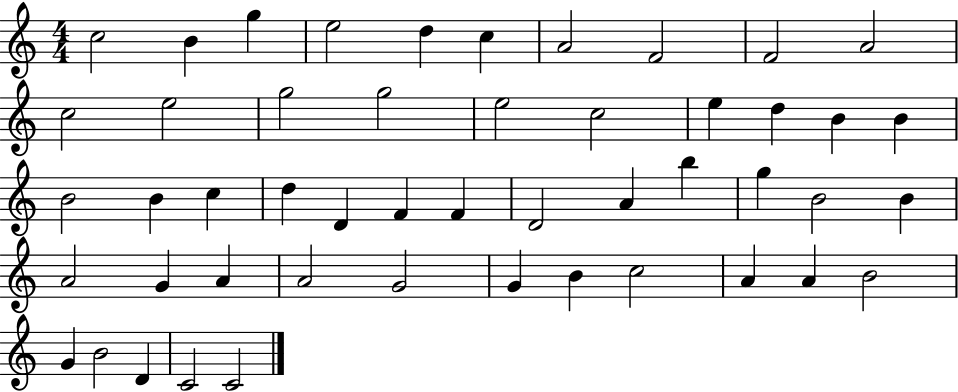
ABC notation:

X:1
T:
M:4/4
L:1/8
K:C
c4 B2 g2 | e4 d2 c2 | A4 F4 | F4 A4 |
c4 e4 | g4 g4 | e4 c4 | e2 d2 B2 B2 |
B4 B2 c2 | d2 D2 F2 F2 | D4 A2 b2 | g2 B4 B2 |
A4 G2 A2 | A4 G4 | G2 B2 c4 | A2 A2 B4 |
G2 B4 D2 | C4 C4 |]